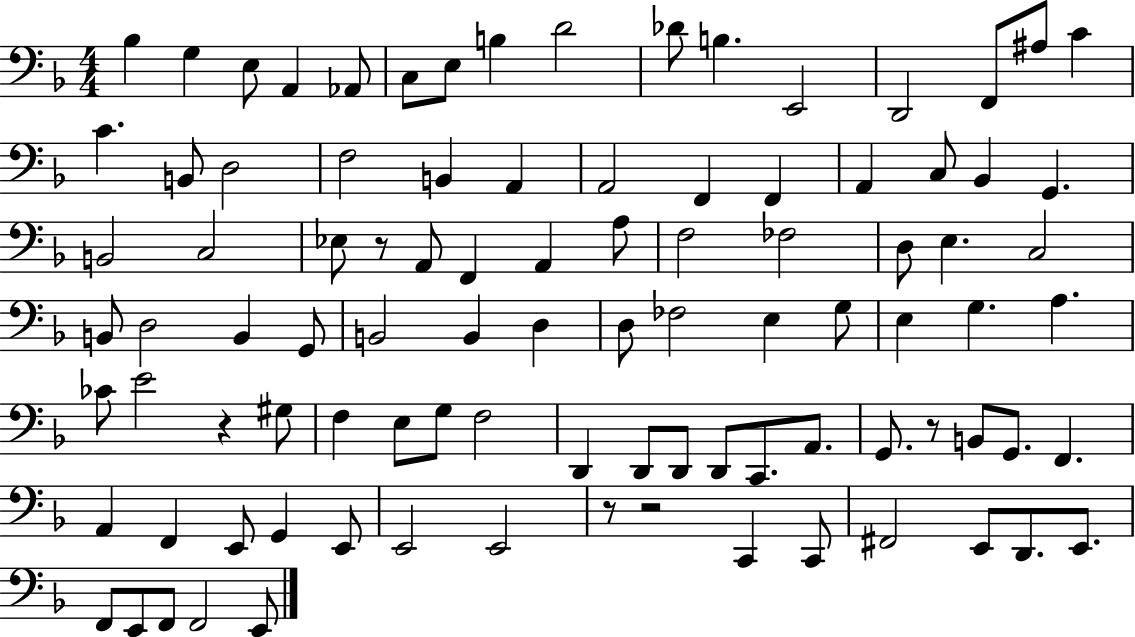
X:1
T:
M:4/4
L:1/8
K:F clef=bass
B,2 G,2 E, A,,2 _A,, | C, E, =B,2 D4 | _D =B,3 E,,4 | D,,4 F,, ^A, C2 |
C3 =B,, D,4 | F,4 =B,,2 A,,2 | A,,4 F,,2 F,,2 | A,,2 C, B,,2 G,,3 |
=B,,4 C,4 | _E, z A,, F,,2 A,,2 A, | F,4 _F,4 | D, E,3 C,4 |
=B,, D,4 =B,,2 G,, | =B,,4 =B,,2 D,2 | D, _F,4 E,2 G, | E,2 G,3 A,3 |
_C E4 z2 ^G, | F,2 E, G, F,4 | D,,2 D,, D,, D,, C,,3/2 A,,3/2 | G,,3/2 z =B,, G,,3/2 F,,3 |
A,,2 F,,2 E,, G,,2 E,, | E,,4 E,,4 | z z4 C,,2 C,, | ^F,,4 E,, D,,3/2 E,,3/2 |
F,, E,, F,, F,,4 E,, |]